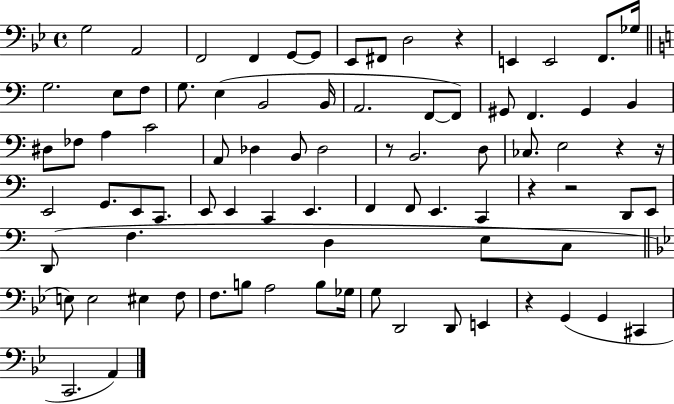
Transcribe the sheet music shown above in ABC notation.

X:1
T:
M:C
L:1/8
K:Bb clef=bass
G,4 A,,4 | F,,4 F,,2 G,,- G,, | E,, ^F,, D,4 z2 | =E,,2 =E,,4 F,,3/2 _G,/2 ||
K:C clef=bass
G,6 E, F, | G,3/2 (E,2 B,,4 B,,/2 | A,,6 F,,- F,,) | ^G,, F,,3 ^G,,2 B,,2 |
^D, _F, A,2 C4 | A,, _D,2 B,, _D,4 | z B,,6 D, | _C,3/2 E,4 z2 z/2 |
E,,4 G,,3/2 E,, C,,3/2 | E,, E,,2 C,,2 E,,3 | F,,2 F,, E,,3 C,,2 | z2 z4 D,, E,, |
(D,, F,3 D,2 E, C, ||
K:Gm clef=bass
=E,) =E,4 ^E,2 F, | F,3/2 =B, A,4 =B, _G,/2 | G, D,,4 D,, =E,,2 | z2 (G,,2 G,,2 ^C,,2 |
C,,6 A,,2) |]